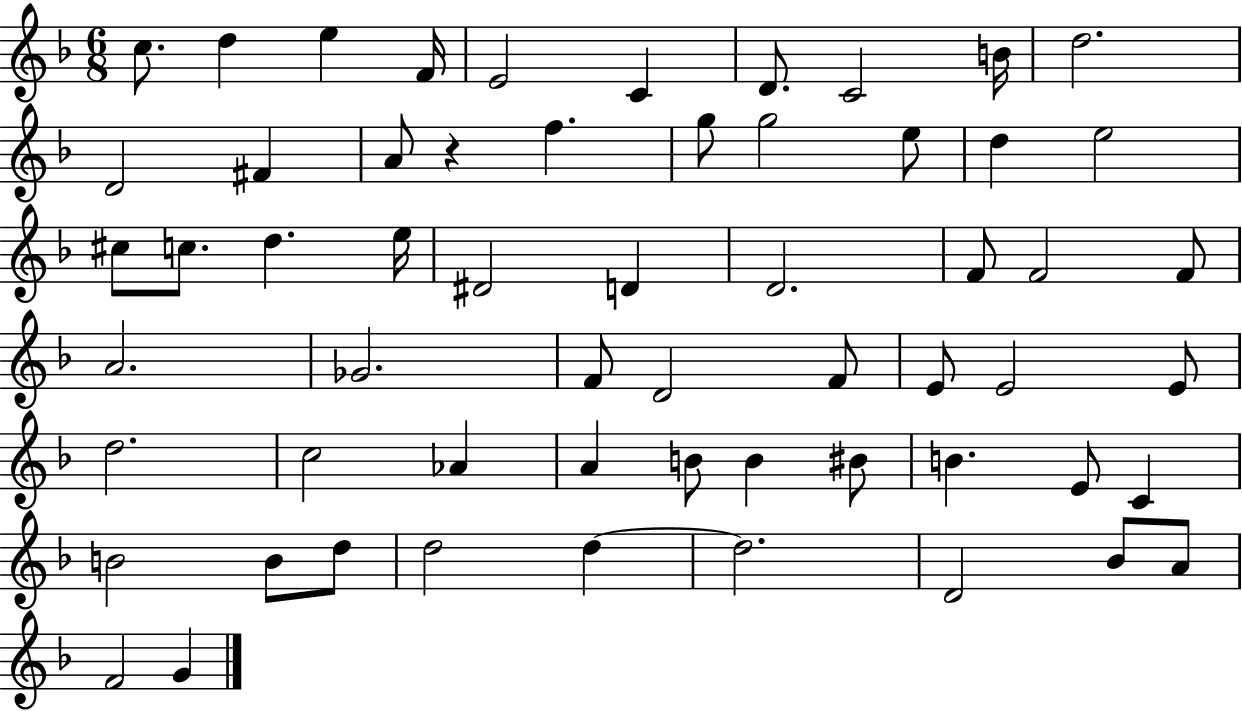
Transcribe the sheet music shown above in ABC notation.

X:1
T:
M:6/8
L:1/8
K:F
c3/2 d2 e2 F/2 | E4 C2 | D3/2 C4 =B/2 | d6 |
D4 ^F2 | A z2 f3 | g g4 e | d2 e4 |
^c =c3/2 d3 e/2 | ^D4 =D2 | D6 | F F4 F |
A6 | _G6 | F D4 F | E E4 E |
d6 | c4 _A2 | A2 =B =B2 ^B | =B3 E C2 |
=B4 =B d | d4 d2- | d6 | D4 B A |
F4 G2 |]